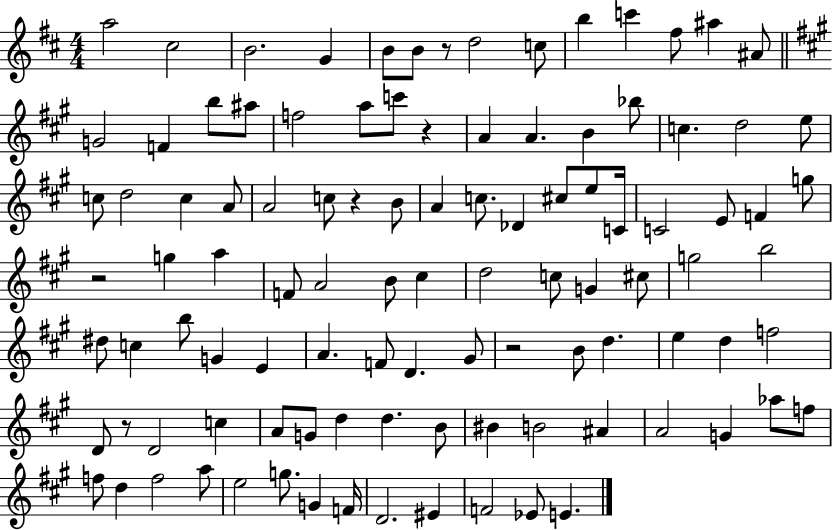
X:1
T:
M:4/4
L:1/8
K:D
a4 c4 | B6 G2 | B B z d4 =c | b2 =c'2 f ^a2 ^A ||
K:A
=G4 =F2 b ^a | =f4 a =c' z2 | A2 A3 B2 _b | =c3 d4 e |
=c d4 =c2 A | A4 =c z2 B | A2 =c3/2 _D2 ^c e =C/2 | =C4 E =F2 =g |
z4 =g2 a2 | =F A4 B c2 | d4 =c =G2 ^c | =g4 b4 |
^d =c2 b =G2 E2 | A3 =F D3 G | z4 B d3 | e2 d2 =f4 |
D z D4 =c2 | A =G d2 d3 B | ^B2 =B4 ^A2 | A4 =G2 _a =f |
=f d2 =f4 a | e4 =g3/2 =G2 =F/2 | D6 ^E2 | =F4 _E =E3 |]